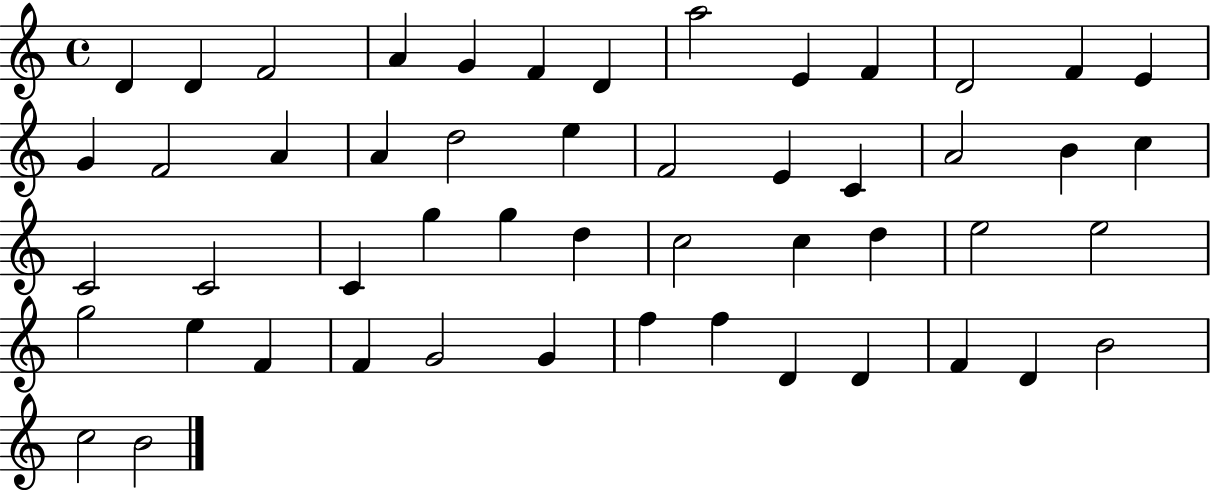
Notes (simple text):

D4/q D4/q F4/h A4/q G4/q F4/q D4/q A5/h E4/q F4/q D4/h F4/q E4/q G4/q F4/h A4/q A4/q D5/h E5/q F4/h E4/q C4/q A4/h B4/q C5/q C4/h C4/h C4/q G5/q G5/q D5/q C5/h C5/q D5/q E5/h E5/h G5/h E5/q F4/q F4/q G4/h G4/q F5/q F5/q D4/q D4/q F4/q D4/q B4/h C5/h B4/h